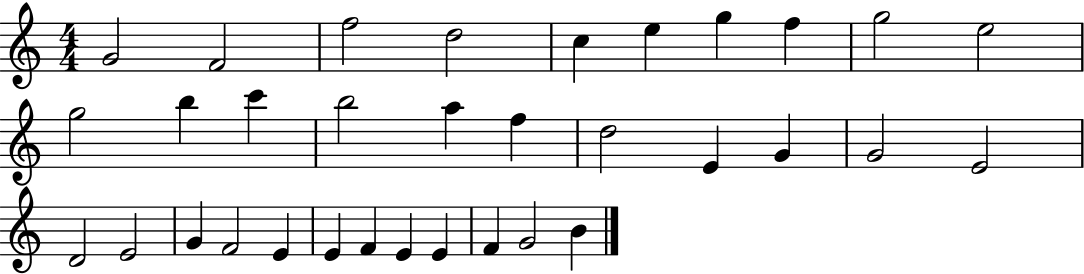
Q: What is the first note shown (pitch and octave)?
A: G4